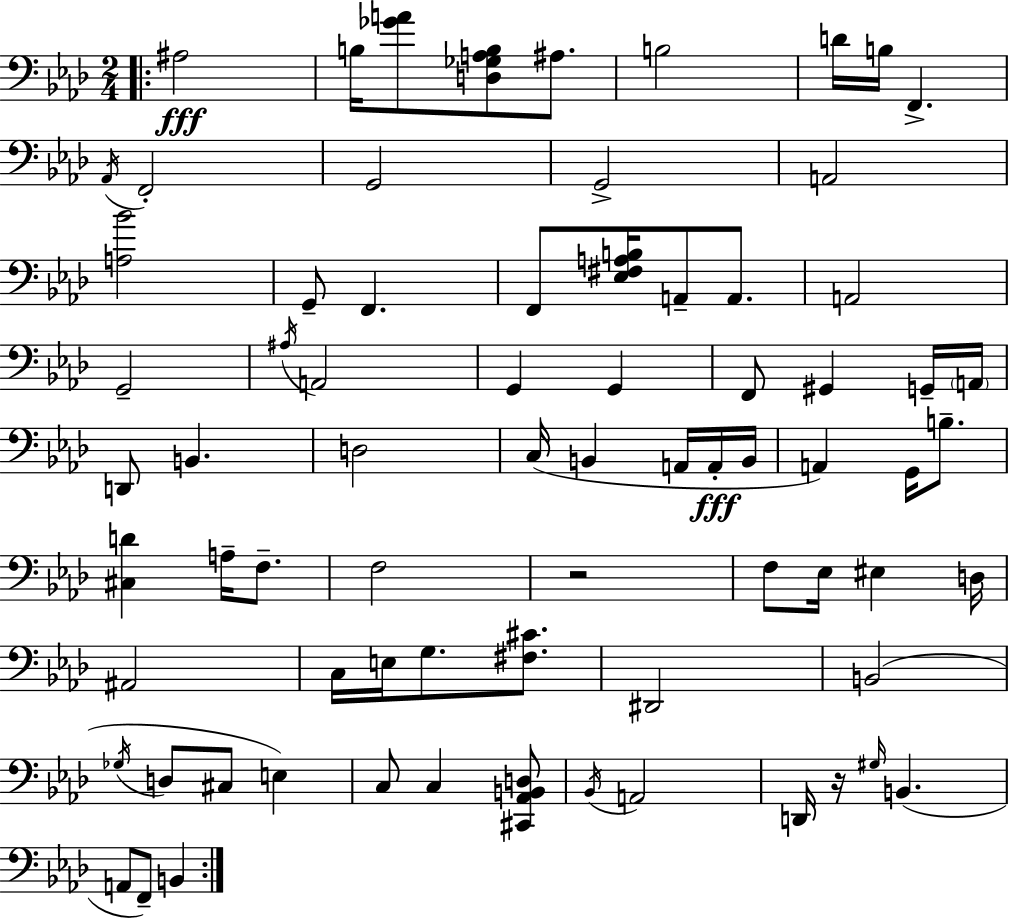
X:1
T:
M:2/4
L:1/8
K:Ab clef=bass
|: !fff!^A,4 | =B,/2 [_G=A] [=D,_G,=A,=B,] ^A,3/2 | =B,4 | =D/2 =B,/2 !accent!F,,3 |
{/A,,/2} .F,,4 | G,,4 | !accent!G,,4 | =A,,4 |
[=A,B]4 | !tenuto!G,, F,,3 | F,, [E,^F,=A,=B,]/2 !tenuto!=A,, =A,,3/2 | =A,,4 |
!tenuto!G,,4 | {/^A,/2} =A,,4 | G,,2 G,,2 | F,, ^G,,2 !tenuto!=G,,/2 =A,,/2 |
=D,, =B,,3 | =D,4 | (C,/2 =B,,2 =A,,/2 !fff!.=A,,/2 =B,,/2 | =A,,2) G,,/2 !tenuto!=B,3/2 |
[^C,=D]2 !tenuto!=A,/2 !tenuto!F,3/2 | F,4 | z4 | F, E,/2 ^E,2 =D,/2 |
^A,,4 | C,/2 =E,/2 G,3/2 [^F,^C]3/2 | ^D,,4 | (=B,,4 |
{/_G,/2} =D, ^C, =E,2) | C, C,2 [^C,,A,,=B,,=D,] | {/B,,/2} =A,,4 | =D,,/2 z/2 {^G,/2} (=B,,3 |
=A,, !tenuto!F,,) =B,,2 :|